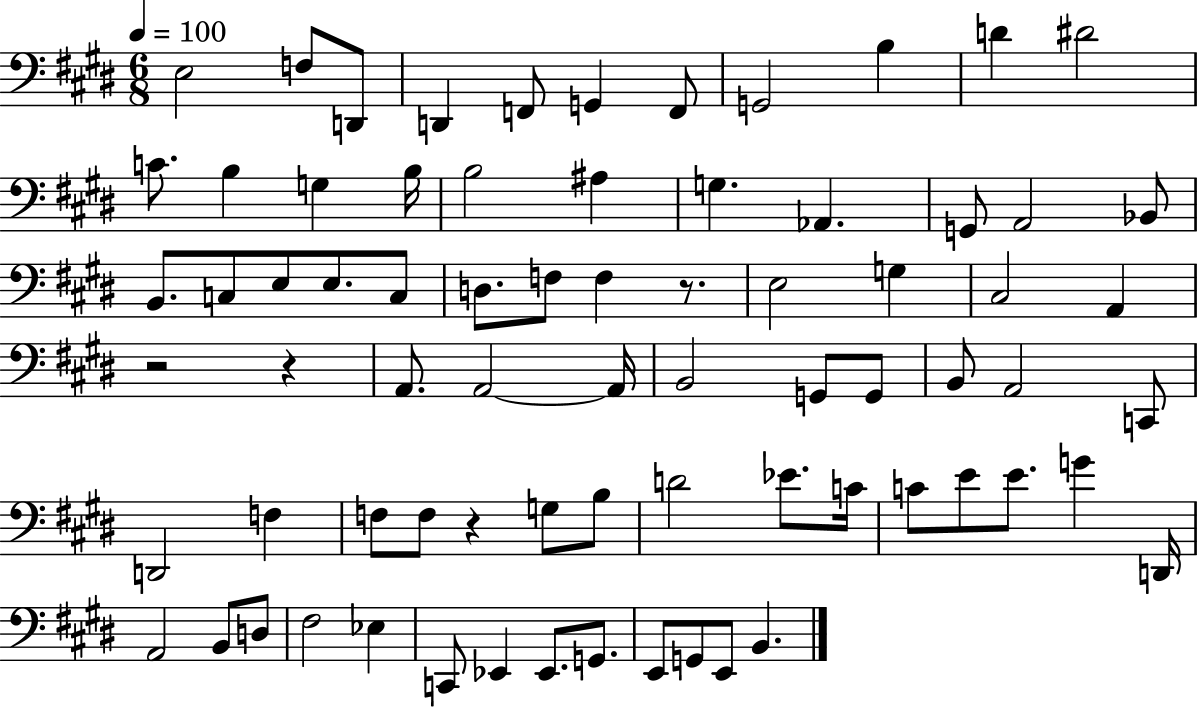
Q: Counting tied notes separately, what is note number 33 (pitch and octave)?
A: C#3